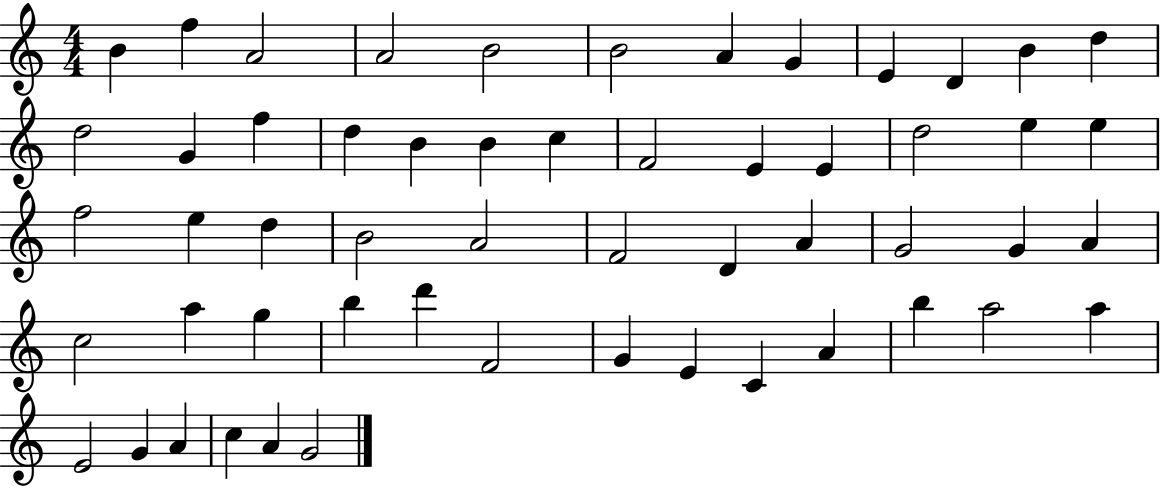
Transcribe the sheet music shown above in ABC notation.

X:1
T:
M:4/4
L:1/8
K:C
B2 f2 A4 | A4 B4 | B4 A2 G2 | E2 D2 B2 d2 |
d4 G2 f2 | d2 B2 B2 c2 | F4 E2 E2 | d4 e2 e2 |
f4 e2 d2 | B4 A4 | F4 D2 A2 | G4 G2 A2 |
c4 a2 g2 | b2 d'2 F4 | G2 E2 C2 A2 | b2 a4 a2 |
E4 G2 A2 | c2 A2 G4 |]